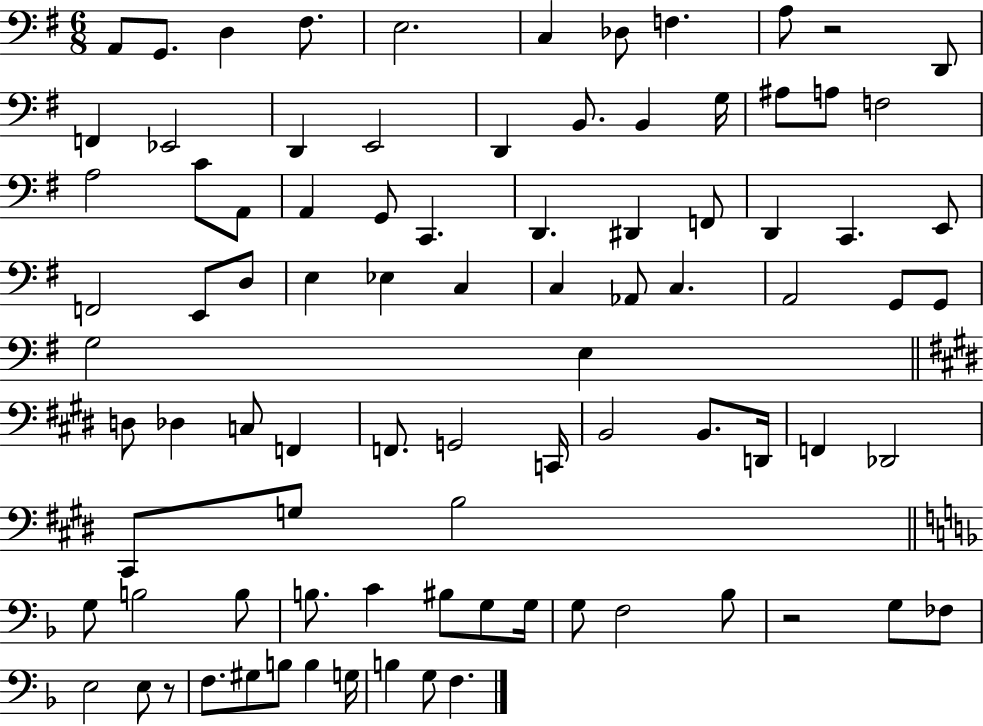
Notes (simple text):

A2/e G2/e. D3/q F#3/e. E3/h. C3/q Db3/e F3/q. A3/e R/h D2/e F2/q Eb2/h D2/q E2/h D2/q B2/e. B2/q G3/s A#3/e A3/e F3/h A3/h C4/e A2/e A2/q G2/e C2/q. D2/q. D#2/q F2/e D2/q C2/q. E2/e F2/h E2/e D3/e E3/q Eb3/q C3/q C3/q Ab2/e C3/q. A2/h G2/e G2/e G3/h E3/q D3/e Db3/q C3/e F2/q F2/e. G2/h C2/s B2/h B2/e. D2/s F2/q Db2/h C#2/e G3/e B3/h G3/e B3/h B3/e B3/e. C4/q B#3/e G3/e G3/s G3/e F3/h Bb3/e R/h G3/e Fb3/e E3/h E3/e R/e F3/e. G#3/e B3/e B3/q G3/s B3/q G3/e F3/q.